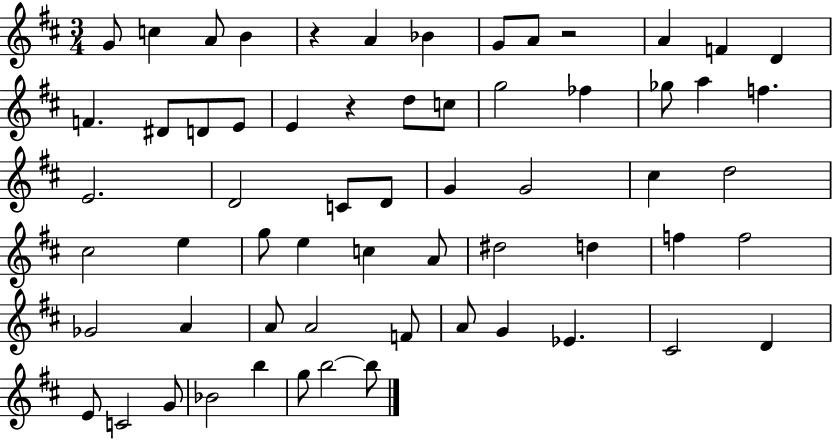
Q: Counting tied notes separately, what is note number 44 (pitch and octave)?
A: A4